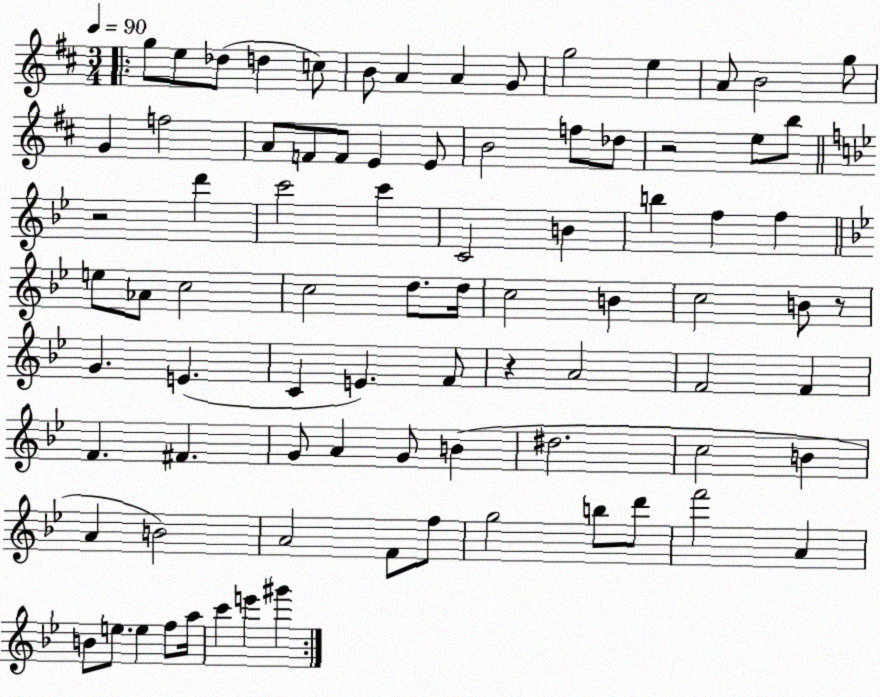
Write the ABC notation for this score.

X:1
T:
M:3/4
L:1/8
Q:1/4=90
K:D
|: g e (_d =d2 =c) | B A2 A2 G | g4 e2 | A B4 g |
G2 =f4 | A =F =F E2 E | B4 =f _d | z4 e b ||
K:Bb
z4 d'2 | c'4 c'2 | C4 =B2 | =b2 f2 f2 ||
K:Bb
=e _A c4 | c4 d3/2 d/2 | c4 =B2 | c4 =B z |
G3 (=E3 | C2 =E3) F | z2 A4 | F4 F2 |
F3 ^F3 | G A2 G (=B2 | ^d6 | c4 =B2 |
A2 =B4) | A4 F f | g4 =b d' | f'4 A2 |
=B =e3/2 =e2 f a/2 | c'2 =e'2 ^g'2 :|